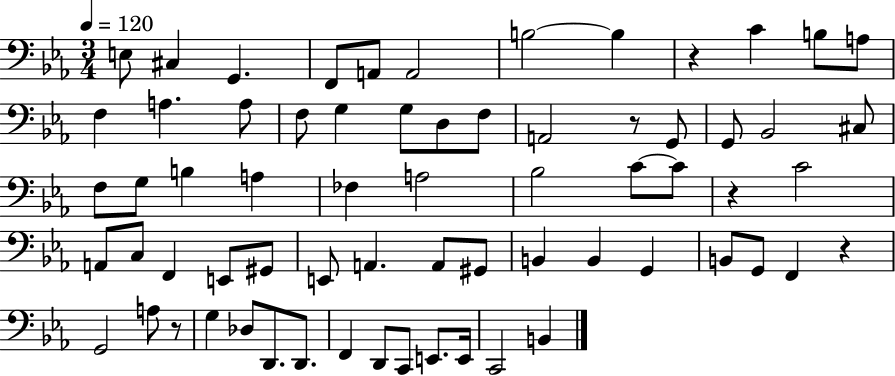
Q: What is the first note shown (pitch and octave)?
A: E3